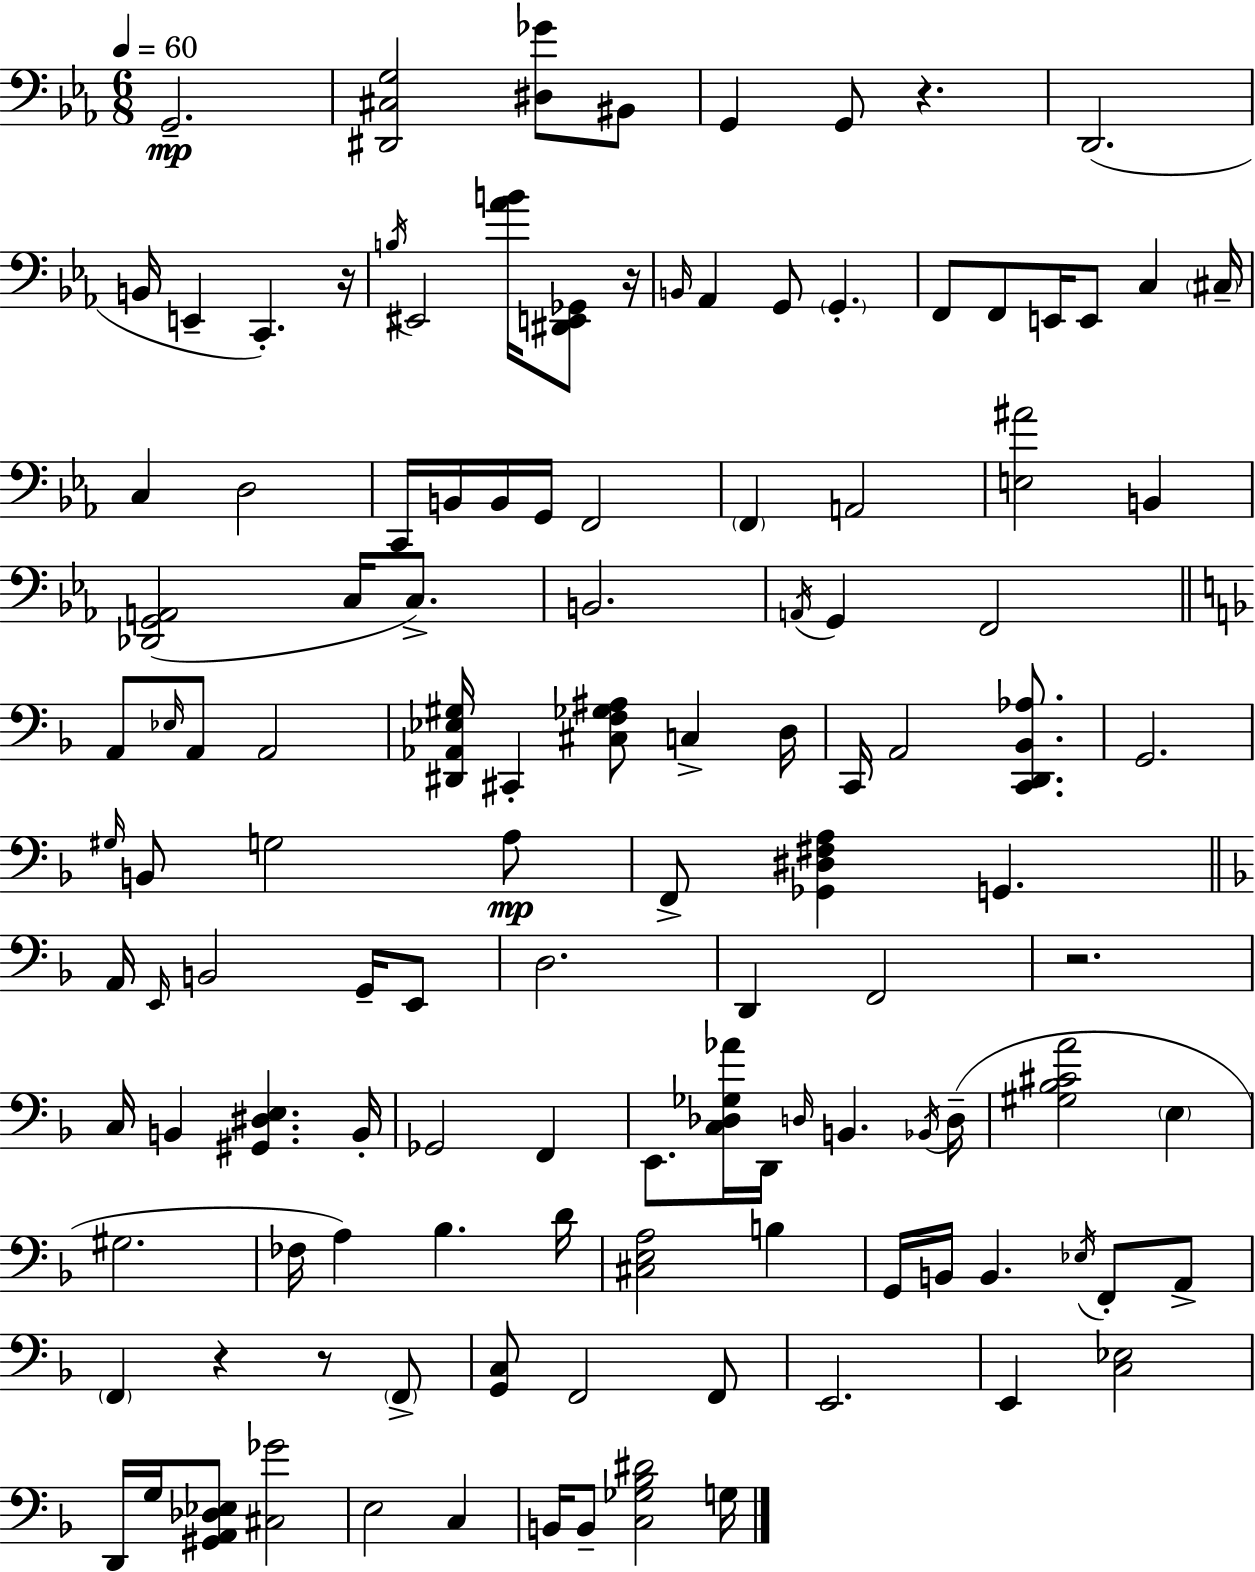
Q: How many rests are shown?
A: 6